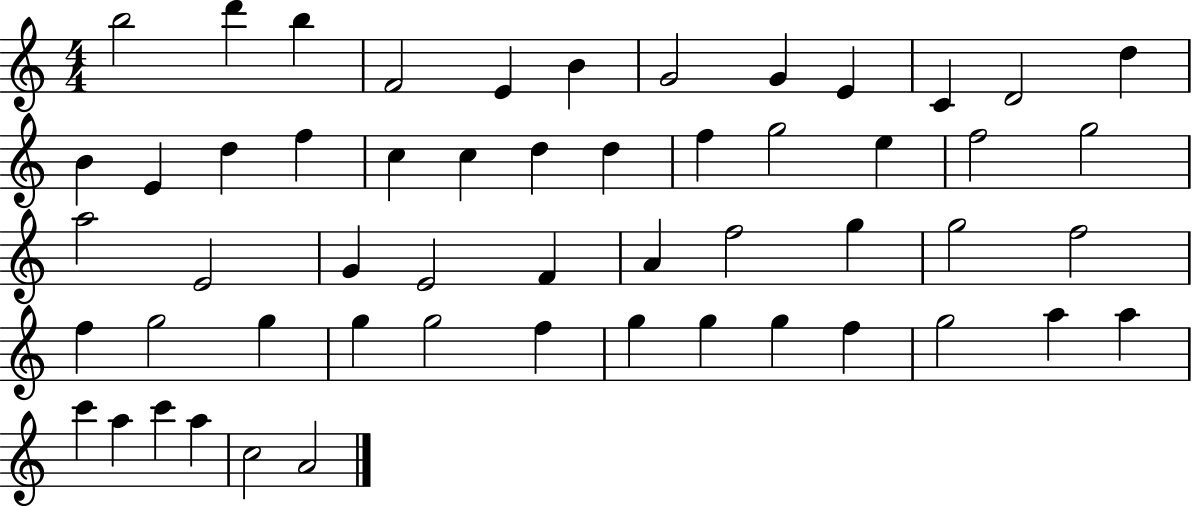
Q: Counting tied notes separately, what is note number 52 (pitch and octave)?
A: A5